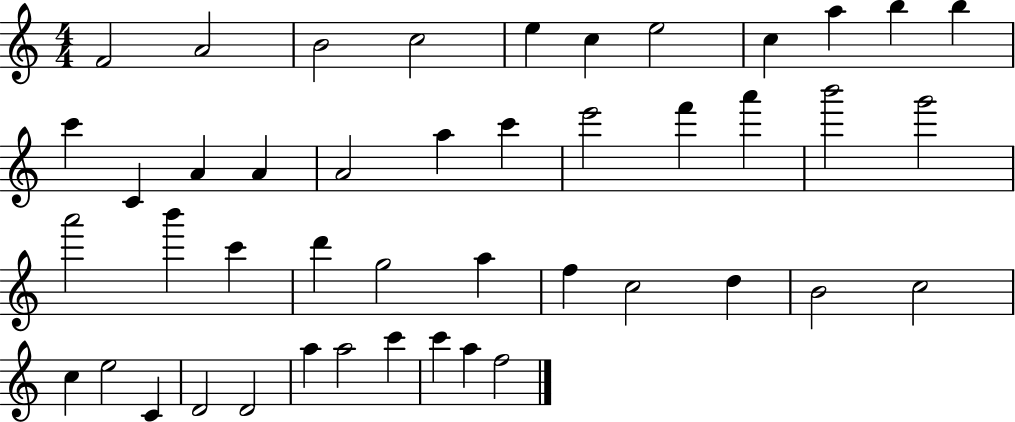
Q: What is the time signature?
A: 4/4